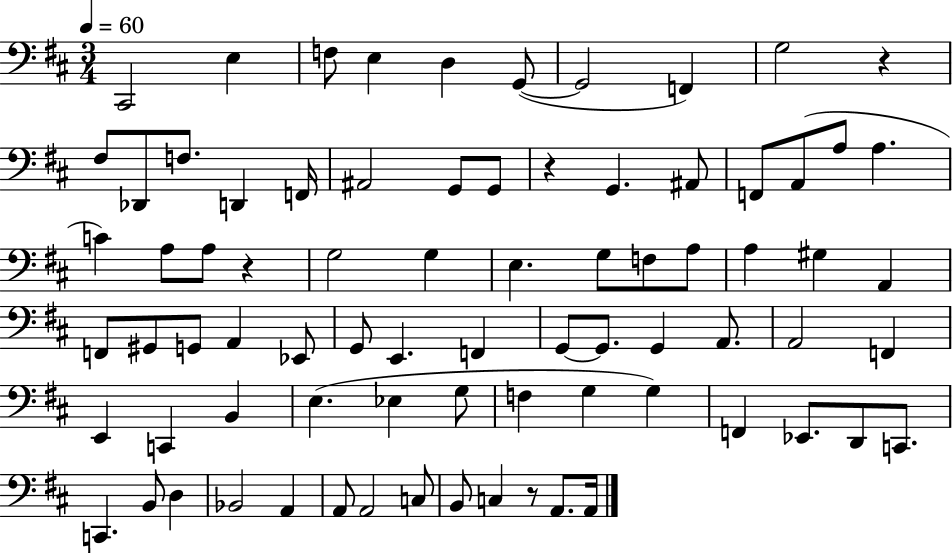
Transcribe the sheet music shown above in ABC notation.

X:1
T:
M:3/4
L:1/8
Q:1/4=60
K:D clef=bass
C,,4 E,2 | =F, E,2 D,2 (G,,- | G,,4 =F,,2) | G,4 z2 |
F, _D,, =F,3/2 =D,,2 =F,,/2 | ^A,,4 G,, G,, | z2 G,,3 ^A,, | =F,, (A,, A, A,3 |
=C2) A, A, z2 | G,4 G,2 | E,3 G, =F, A, | A,2 ^G,2 A,,2 |
=F,, ^G,, =G,, A,,2 _E,, | G,, E,,3 =F,,2 | G,,- G,,3/2 G,,2 A,,3/2 | A,,4 =F,,2 |
E,,2 =C,,2 B,,2 | (E,3 _E,2 G, | =F,2 G,2 G,2) | =F,,2 _E,,3/2 D,, =C,,3/2 |
=C,,3 B,, D,2 | _B,,4 A,,2 | A,, A,,4 =C, | B,, =C,2 z A,,3/2 A,,/2 |]